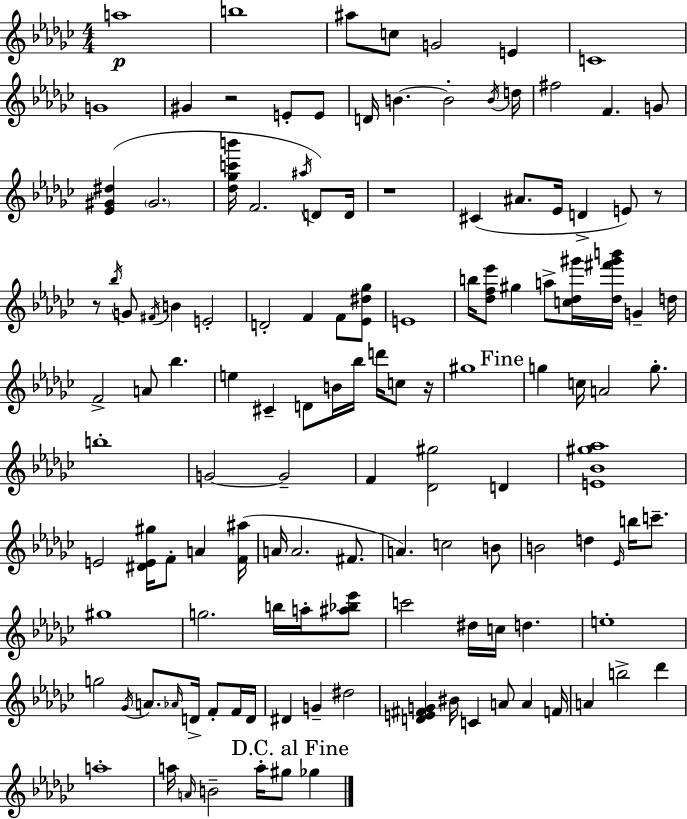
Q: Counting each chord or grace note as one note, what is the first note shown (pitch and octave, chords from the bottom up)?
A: A5